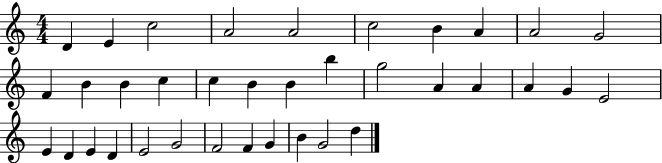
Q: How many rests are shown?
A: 0